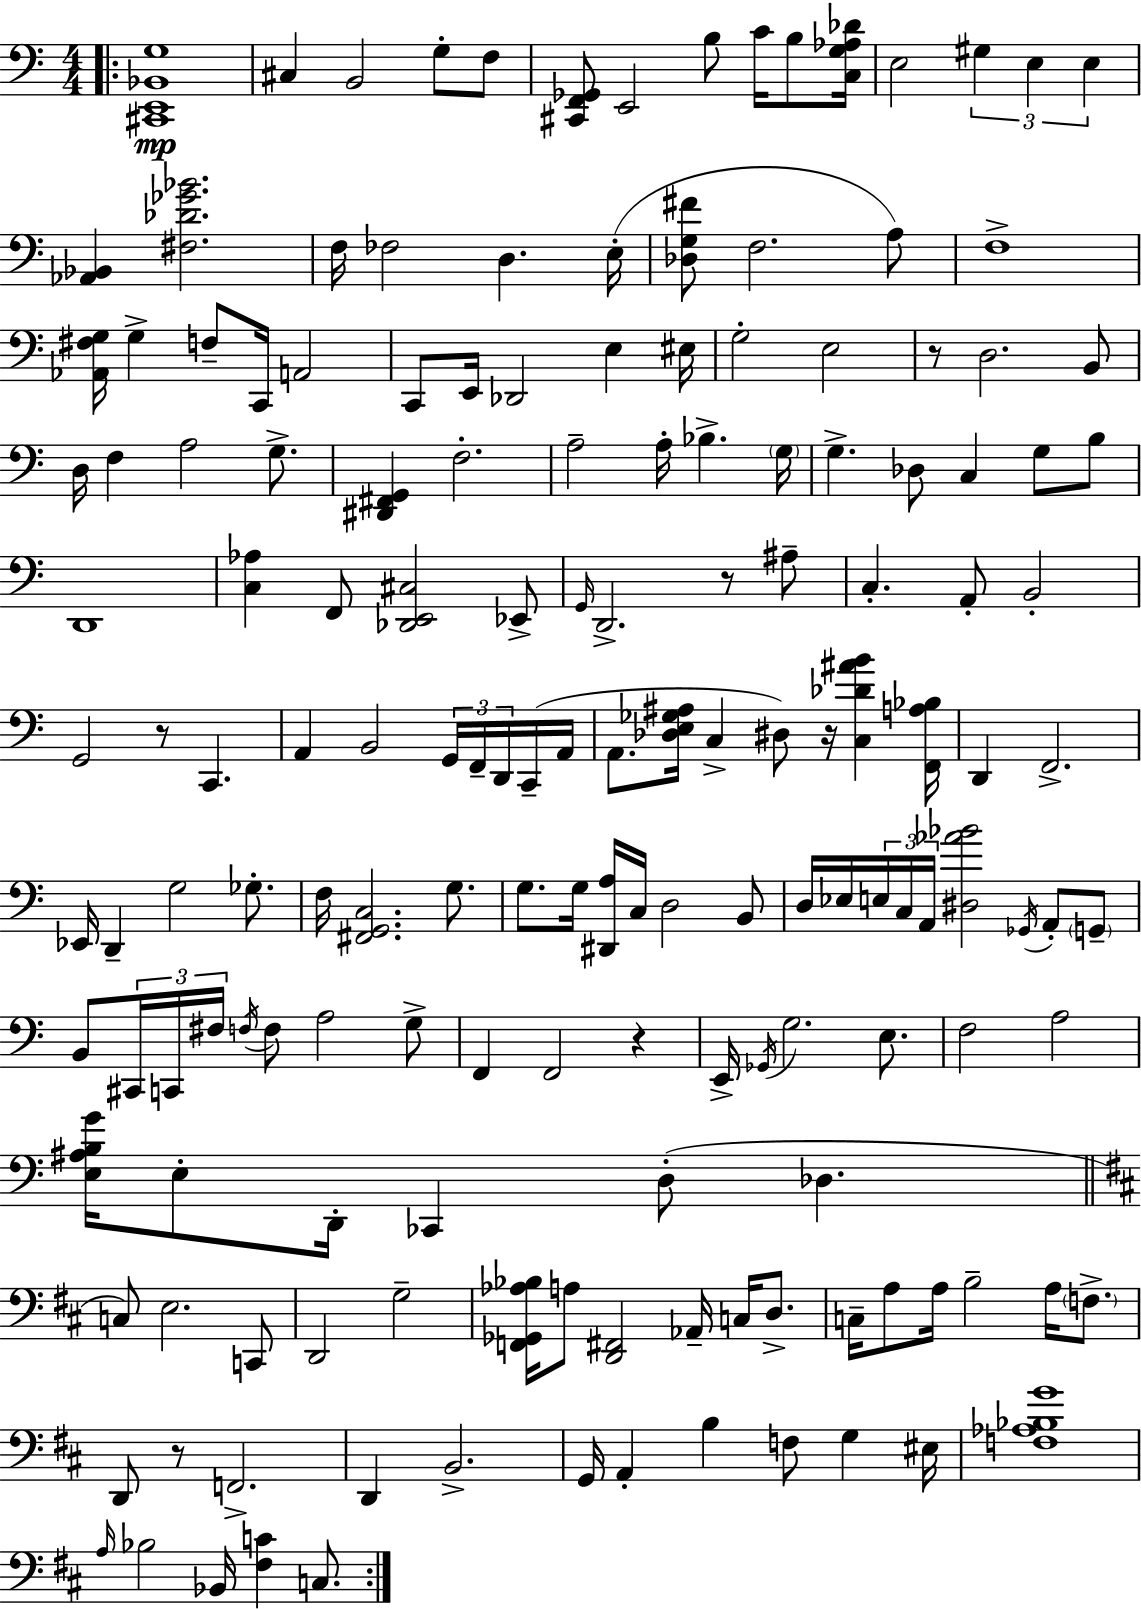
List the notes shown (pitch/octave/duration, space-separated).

[C#2,E2,Bb2,G3]/w C#3/q B2/h G3/e F3/e [C#2,F2,Gb2]/e E2/h B3/e C4/s B3/e [C3,G3,Ab3,Db4]/s E3/h 3(G#3/q E3/q E3/q) [Ab2,Bb2]/q [F#3,Db4,Gb4,Bb4]/h. F3/s Fb3/h D3/q. E3/s [Db3,G3,F#4]/e F3/h. A3/e F3/w [Ab2,F#3,G3]/s G3/q F3/e C2/s A2/h C2/e E2/s Db2/h E3/q E#3/s G3/h E3/h R/e D3/h. B2/e D3/s F3/q A3/h G3/e. [D#2,F#2,G2]/q F3/h. A3/h A3/s Bb3/q. G3/s G3/q. Db3/e C3/q G3/e B3/e D2/w [C3,Ab3]/q F2/e [Db2,E2,C#3]/h Eb2/e {G2/s} D2/h. R/e A#3/e C3/q. A2/e B2/h G2/h R/e C2/q. A2/q B2/h 3(G2/s F2/s D2/s) C2/s A2/s A2/e. [Db3,E3,Gb3,A#3]/s C3/q D#3/e R/s [C3,Db4,A#4,B4]/q [F2,A3,Bb3]/s D2/q F2/h. Eb2/s D2/q G3/h Gb3/e. F3/s [F#2,G2,C3]/h. G3/e. G3/e. G3/s [D#2,A3]/s C3/s D3/h B2/e D3/s Eb3/s 3(E3/s C3/s A2/s) [D#3,Ab4,Bb4]/h {Gb2/s} A2/e G2/e B2/e 3(C#2/s C2/s F#3/s) {F3/s} F3/e A3/h G3/e F2/q F2/h R/q E2/s {Gb2/s} G3/h. E3/e. F3/h A3/h [E3,A#3,B3,G4]/s E3/e D2/s Cb2/q D3/e Db3/q. C3/e E3/h. C2/e D2/h G3/h [F2,Gb2,Ab3,Bb3]/s A3/e [D2,F#2]/h Ab2/s C3/s D3/e. C3/s A3/e A3/s B3/h A3/s F3/e. D2/e R/e F2/h. D2/q B2/h. G2/s A2/q B3/q F3/e G3/q E#3/s [F3,Ab3,Bb3,G4]/w {A3/s} Bb3/h Bb2/s [F#3,C4]/q C3/e.